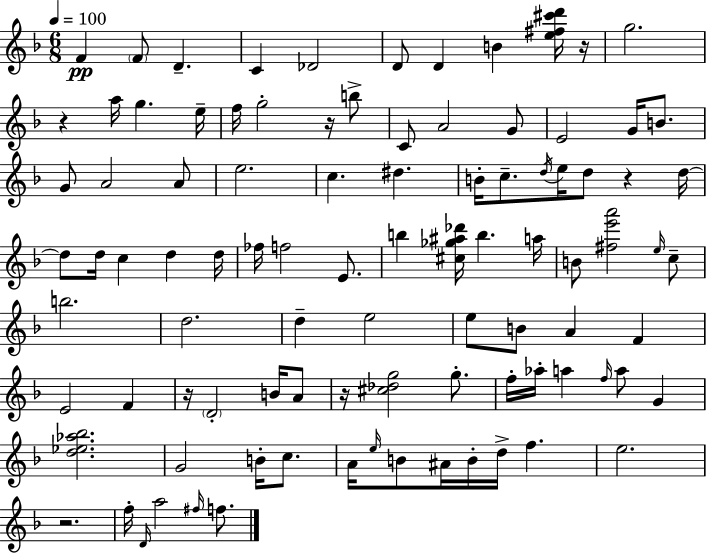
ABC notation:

X:1
T:
M:6/8
L:1/8
Q:1/4=100
K:Dm
!pp!F2 F !tenuto!D3 | C2 _D4 | D D2 =B2 [e^f^c'd']/2 z/2 | g6 |
z2 a/2 g3 !tenuto!e/2 | f/2 .g4 z/2 !accent!=b | C A4 G | E4 G/2 =B3/2 |
G A4 A | e6 | c3 ^d3 | .=B/2 !tenuto!c3/2 {/d/2} e/2 d z2 d/2- |
d d/2 c2 d2 d/2 | _f/2 =f4 E3/2 | =b2 [^c_g^a_d']/2 =b3 =a/2 | =B [^fe'a']4 {e/2} !tenuto!c |
=b6 | d6 | !tenuto!d2 e4 | e =B A2 F2 |
E4 F2 | z/2 .D4 =B/2 A | z/2 [^c_dg]4 .g3/2 | .f/2 ._a/2 =a2 {f/2} =a G2 |
[d_e_ab]6 | G4 .=B/2 c3/2 | A/2 {e/2} =B ^A/2 .=B/2 !accent!d/2 f3 | e6 |
z6 | .f/2 {D/2} a4 {^f/2} =f3/2 |]